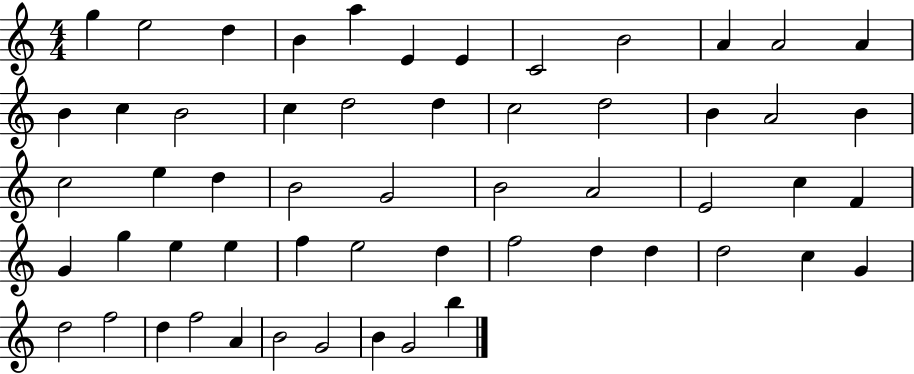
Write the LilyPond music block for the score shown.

{
  \clef treble
  \numericTimeSignature
  \time 4/4
  \key c \major
  g''4 e''2 d''4 | b'4 a''4 e'4 e'4 | c'2 b'2 | a'4 a'2 a'4 | \break b'4 c''4 b'2 | c''4 d''2 d''4 | c''2 d''2 | b'4 a'2 b'4 | \break c''2 e''4 d''4 | b'2 g'2 | b'2 a'2 | e'2 c''4 f'4 | \break g'4 g''4 e''4 e''4 | f''4 e''2 d''4 | f''2 d''4 d''4 | d''2 c''4 g'4 | \break d''2 f''2 | d''4 f''2 a'4 | b'2 g'2 | b'4 g'2 b''4 | \break \bar "|."
}